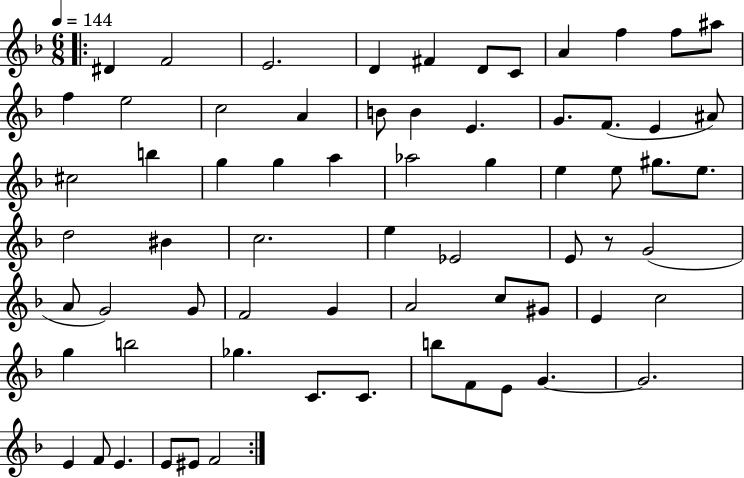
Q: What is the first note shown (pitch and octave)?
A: D#4